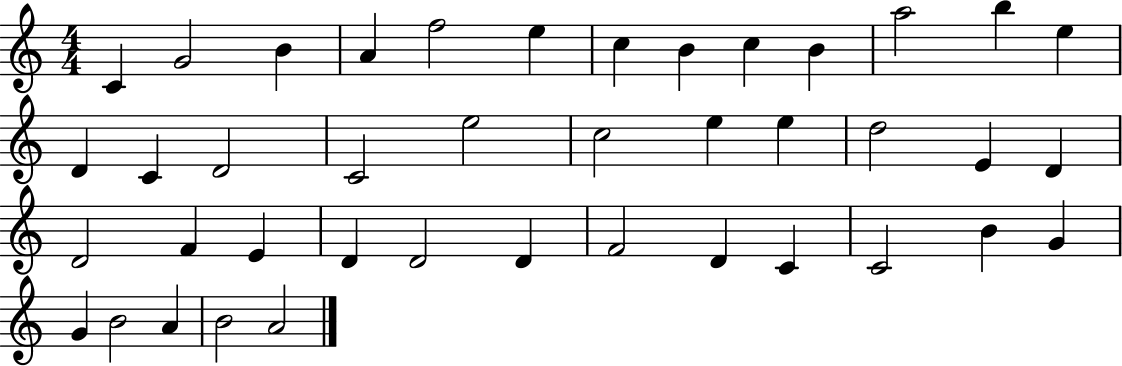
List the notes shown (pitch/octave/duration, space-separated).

C4/q G4/h B4/q A4/q F5/h E5/q C5/q B4/q C5/q B4/q A5/h B5/q E5/q D4/q C4/q D4/h C4/h E5/h C5/h E5/q E5/q D5/h E4/q D4/q D4/h F4/q E4/q D4/q D4/h D4/q F4/h D4/q C4/q C4/h B4/q G4/q G4/q B4/h A4/q B4/h A4/h